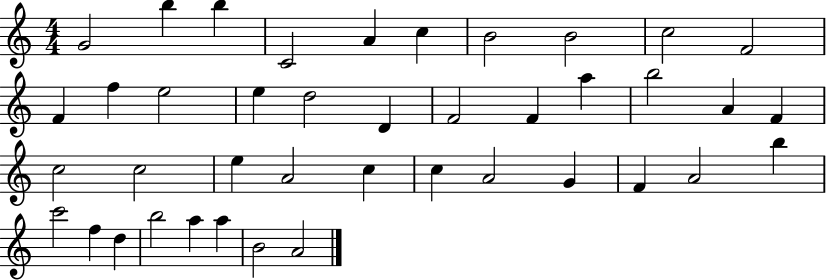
G4/h B5/q B5/q C4/h A4/q C5/q B4/h B4/h C5/h F4/h F4/q F5/q E5/h E5/q D5/h D4/q F4/h F4/q A5/q B5/h A4/q F4/q C5/h C5/h E5/q A4/h C5/q C5/q A4/h G4/q F4/q A4/h B5/q C6/h F5/q D5/q B5/h A5/q A5/q B4/h A4/h